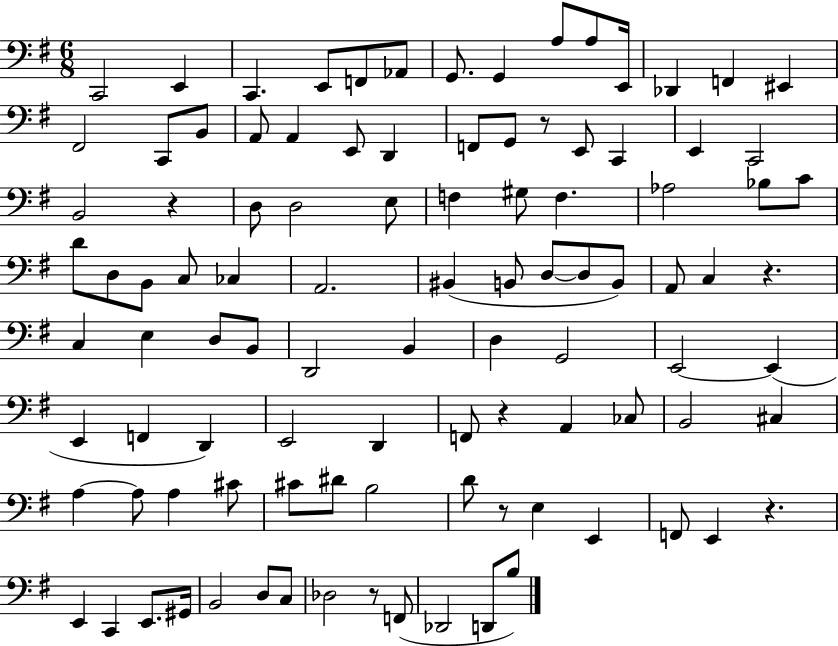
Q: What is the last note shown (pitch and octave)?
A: B3